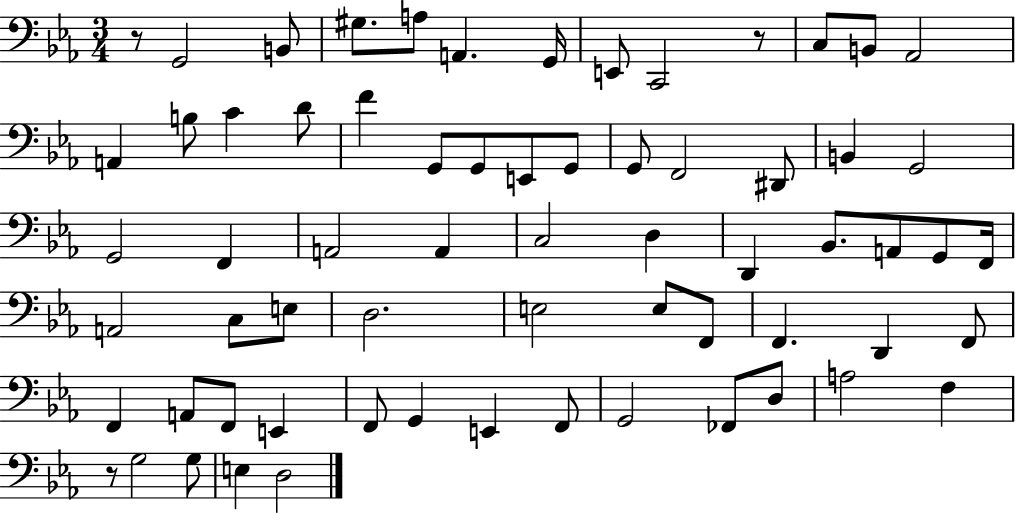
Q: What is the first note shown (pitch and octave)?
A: G2